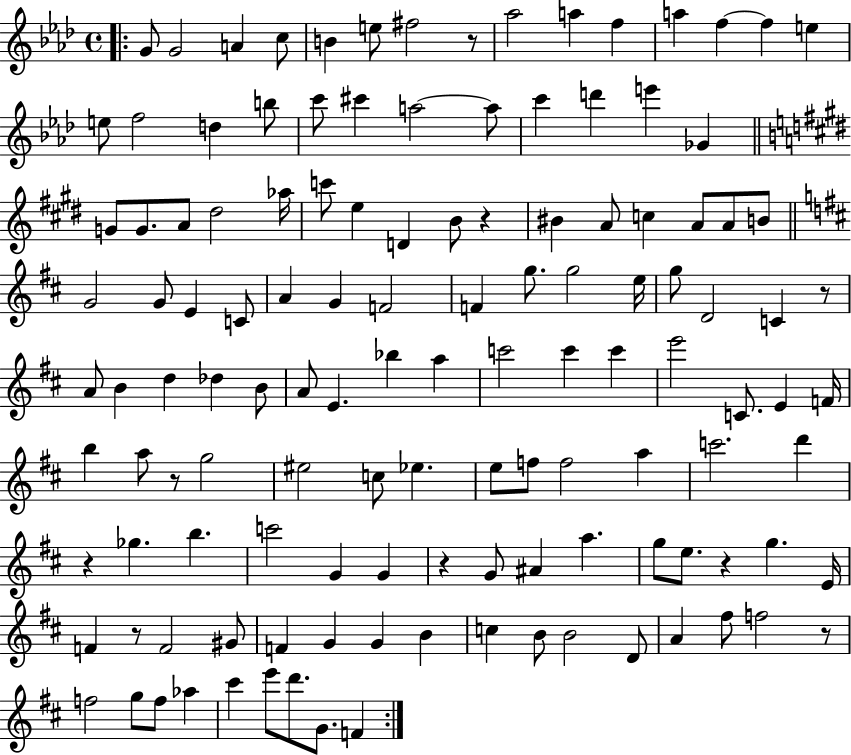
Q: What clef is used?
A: treble